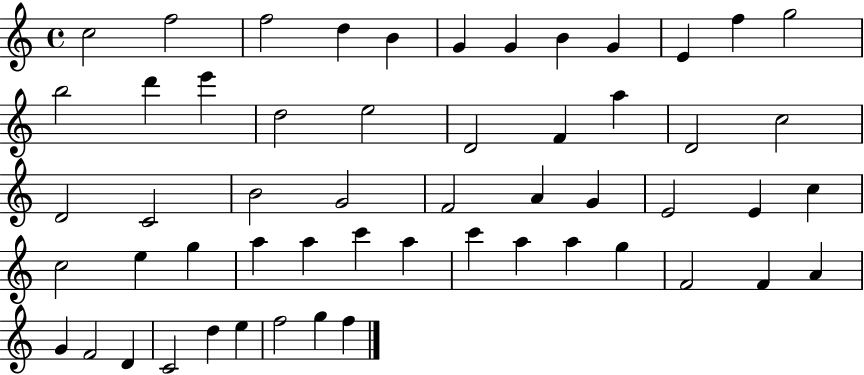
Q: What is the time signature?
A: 4/4